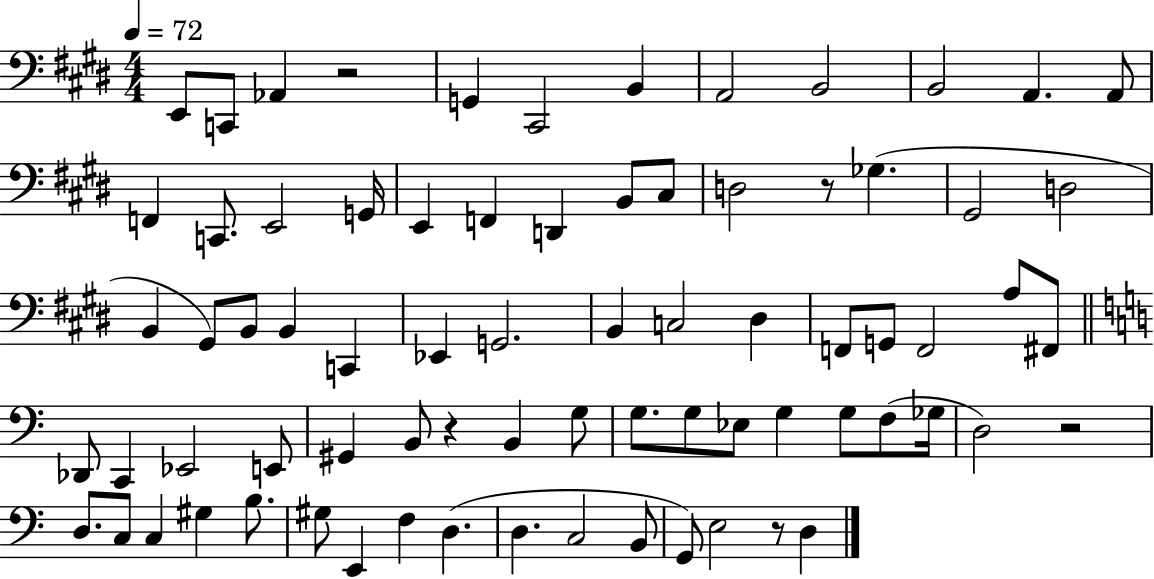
E2/e C2/e Ab2/q R/h G2/q C#2/h B2/q A2/h B2/h B2/h A2/q. A2/e F2/q C2/e. E2/h G2/s E2/q F2/q D2/q B2/e C#3/e D3/h R/e Gb3/q. G#2/h D3/h B2/q G#2/e B2/e B2/q C2/q Eb2/q G2/h. B2/q C3/h D#3/q F2/e G2/e F2/h A3/e F#2/e Db2/e C2/q Eb2/h E2/e G#2/q B2/e R/q B2/q G3/e G3/e. G3/e Eb3/e G3/q G3/e F3/e Gb3/s D3/h R/h D3/e. C3/e C3/q G#3/q B3/e. G#3/e E2/q F3/q D3/q. D3/q. C3/h B2/e G2/e E3/h R/e D3/q